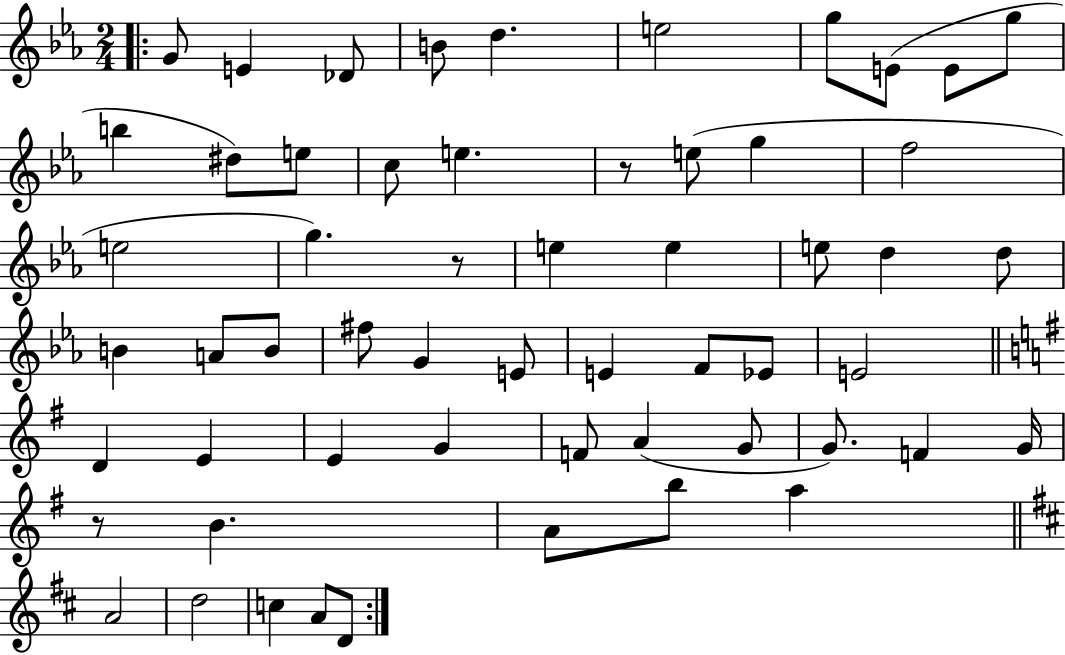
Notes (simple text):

G4/e E4/q Db4/e B4/e D5/q. E5/h G5/e E4/e E4/e G5/e B5/q D#5/e E5/e C5/e E5/q. R/e E5/e G5/q F5/h E5/h G5/q. R/e E5/q E5/q E5/e D5/q D5/e B4/q A4/e B4/e F#5/e G4/q E4/e E4/q F4/e Eb4/e E4/h D4/q E4/q E4/q G4/q F4/e A4/q G4/e G4/e. F4/q G4/s R/e B4/q. A4/e B5/e A5/q A4/h D5/h C5/q A4/e D4/e